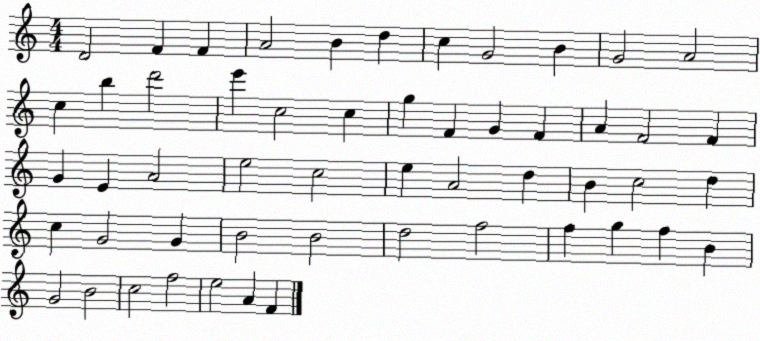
X:1
T:
M:4/4
L:1/8
K:C
D4 F2 F2 | A4 B2 d2 | c2 G4 B2 | G4 A4 |
c2 b2 d'4 | e'2 c4 c2 | g2 F2 G2 F2 | A2 F4 F2 |
G2 E2 A4 | e4 c4 | e2 A4 d2 | B2 c4 d2 |
c2 G4 G2 | B4 B4 | d4 f4 | f2 g2 f2 B2 |
G4 B4 | c4 f4 | e4 A2 F2 |]